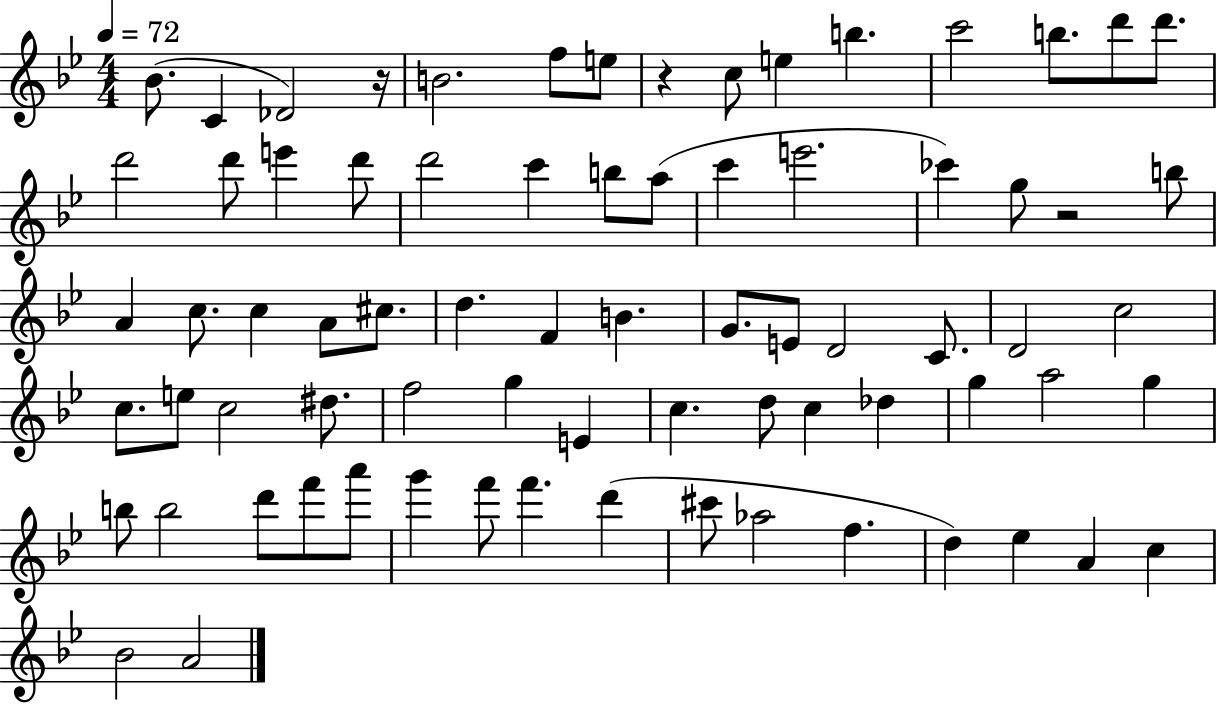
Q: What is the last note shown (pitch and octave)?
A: A4